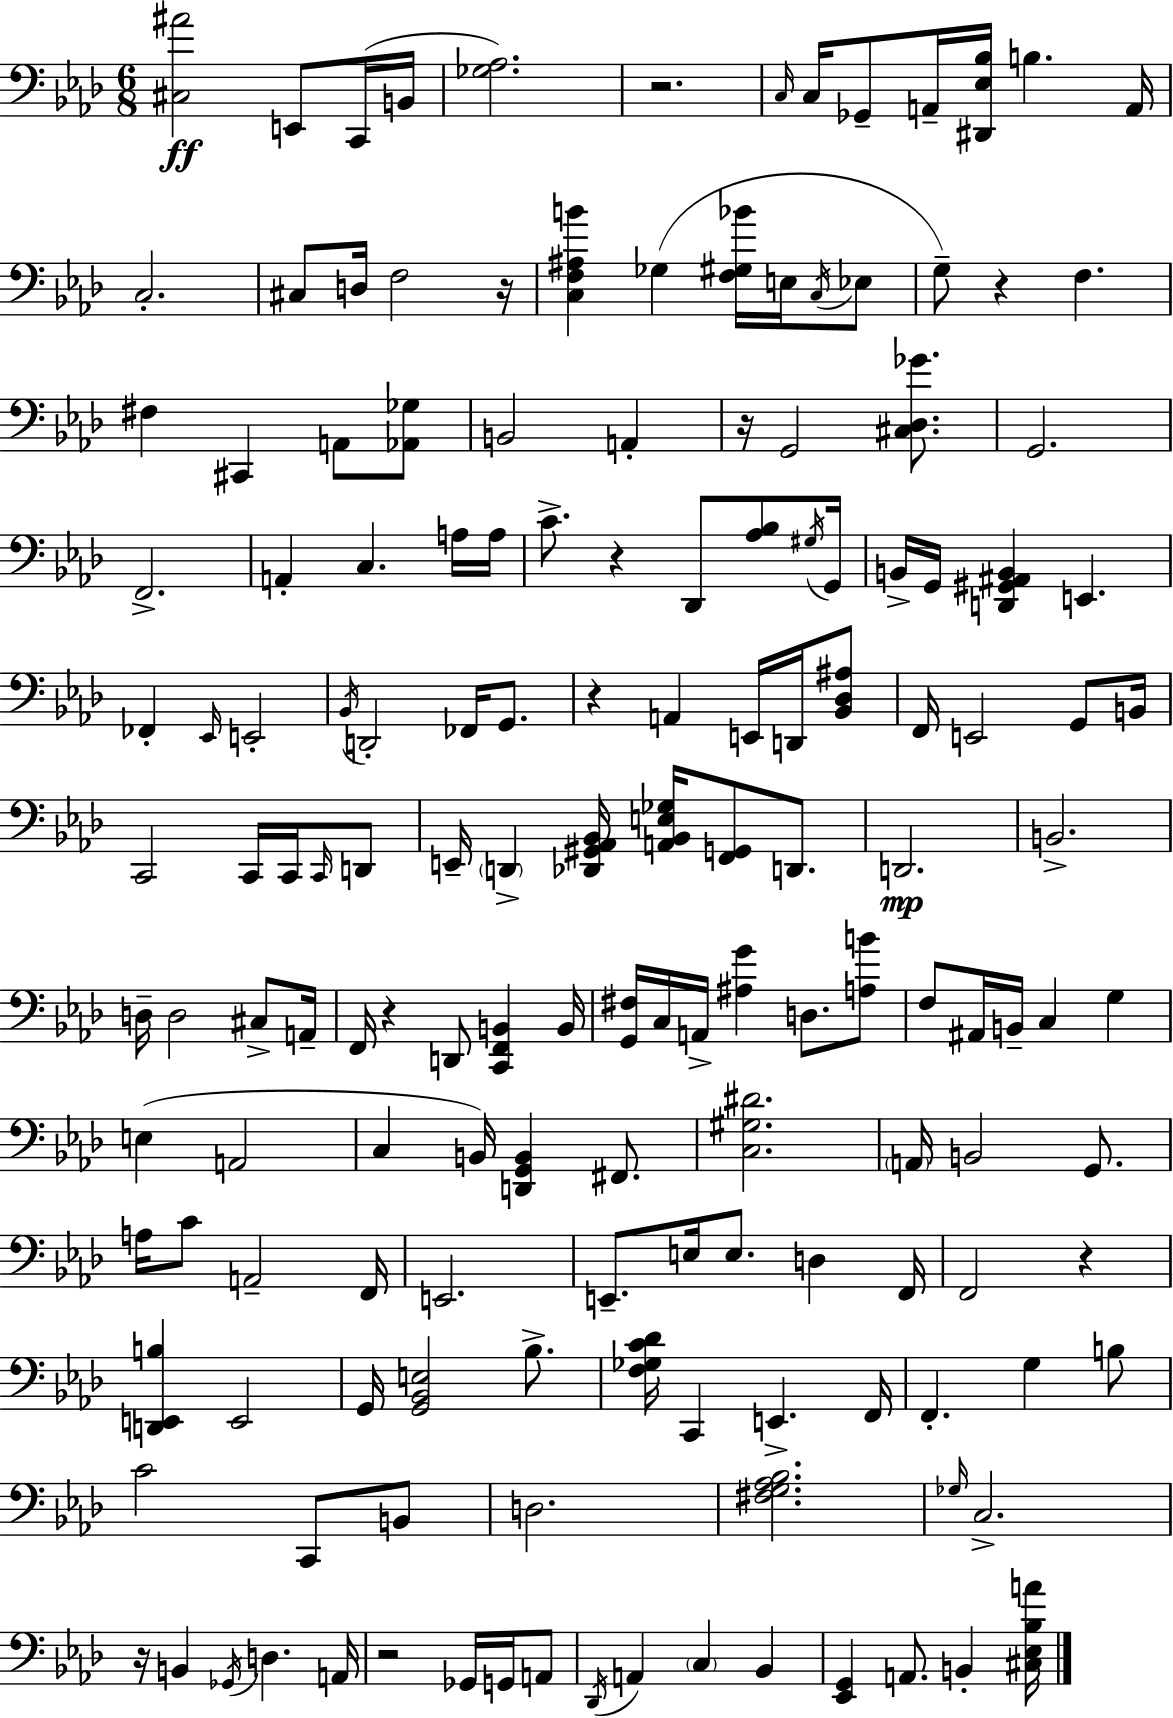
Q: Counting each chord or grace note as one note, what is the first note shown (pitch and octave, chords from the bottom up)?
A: [C#3,A#4]